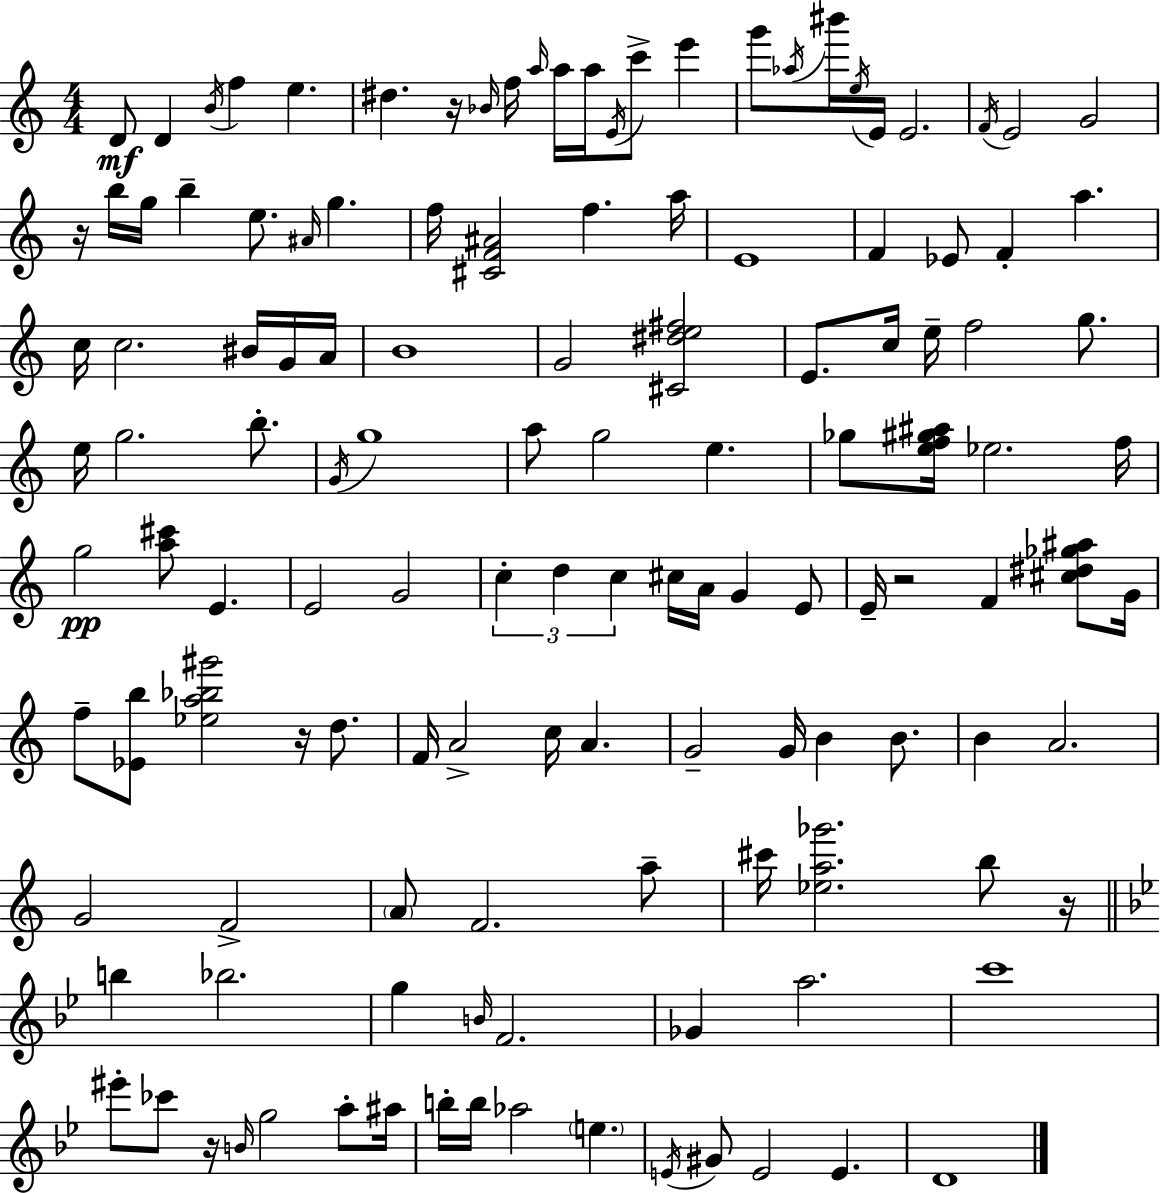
X:1
T:
M:4/4
L:1/8
K:C
!mf!D D2 {/B/2} f2 e3 | ^d3 z/2 {_B/2} f/2 {a/2} a/2 a/2 {/E/2} !accent!c' e'2 | g' {/_a/2} ^b'/2 {/e/2} E/2 E6 | {/F/2} E4 G4 |
z/2 b/2 g/2 !tenuto!b2 e3/2 {^A/2} g3 | f/2 [^CF^A]4 f3 =a/2 | E8 | F2 _E .F2 a3 |
c/2 c6 ^B/2 G/2 A/2 | B8 | G4 [^C^de^f]4 | E3/2 c/2 !tenuto!e/2 f4 g3/2 |
e/2 g6 .b3/2 | {/G/2} g8 | a g4 e3 | _g [ef^g^a]/2 _e6 f/2 |
!pp!g4 [a^c'] E3 | E4 G4 | (3.c2 d2 c2 ^c/2 A/2 G2 E | !tenuto!E/2 z4 F2 [^c^d_g^a] =G/2 |
!tenuto!f [_Eb] [_ea_b^g']4 z/2 d3/2 | F/2 !accent!A4 c/2 A3 | !tenuto!G4 G/2 B2 B3/2 | B2 A6 |
G4 !accent!F4 | A F6 !tenuto!a | ^c'/2 [_ea_g']6 b z/2 ||
K:Bb
=b2 _b6 | g2 {=B/2} F6 | _G2 a6 | c'8 |
.^e' _c' z/2 {=B/2} g4 .a ^a/2 | .=b/2 =b/2 _a4 =e3 | {/=E/2} ^G =E4 =E3 | D8 |]